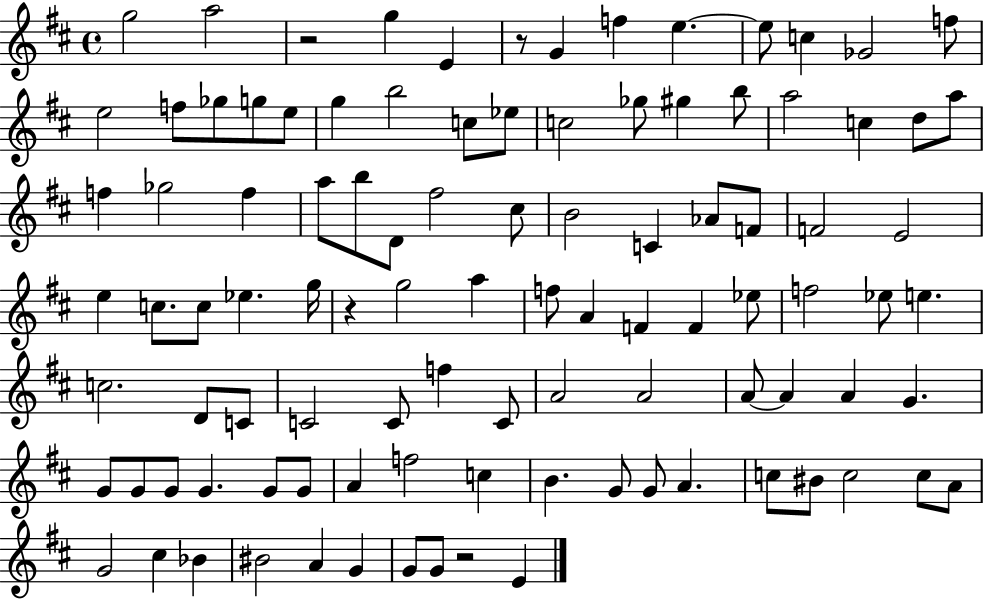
G5/h A5/h R/h G5/q E4/q R/e G4/q F5/q E5/q. E5/e C5/q Gb4/h F5/e E5/h F5/e Gb5/e G5/e E5/e G5/q B5/h C5/e Eb5/e C5/h Gb5/e G#5/q B5/e A5/h C5/q D5/e A5/e F5/q Gb5/h F5/q A5/e B5/e D4/e F#5/h C#5/e B4/h C4/q Ab4/e F4/e F4/h E4/h E5/q C5/e. C5/e Eb5/q. G5/s R/q G5/h A5/q F5/e A4/q F4/q F4/q Eb5/e F5/h Eb5/e E5/q. C5/h. D4/e C4/e C4/h C4/e F5/q C4/e A4/h A4/h A4/e A4/q A4/q G4/q. G4/e G4/e G4/e G4/q. G4/e G4/e A4/q F5/h C5/q B4/q. G4/e G4/e A4/q. C5/e B#4/e C5/h C5/e A4/e G4/h C#5/q Bb4/q B#4/h A4/q G4/q G4/e G4/e R/h E4/q